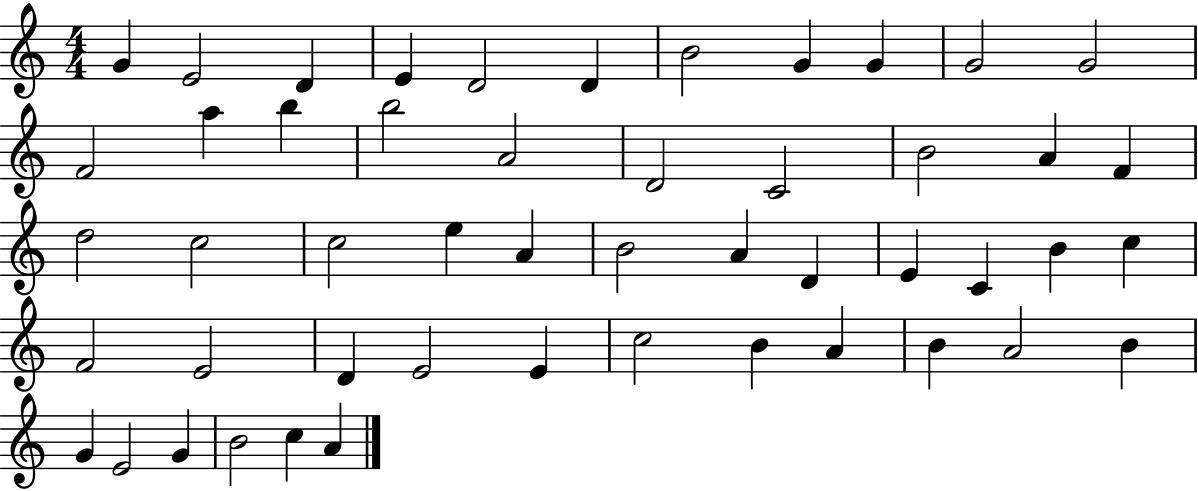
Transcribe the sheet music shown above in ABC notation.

X:1
T:
M:4/4
L:1/8
K:C
G2 E4 D2 | E2 D4 D2 | B4 G2 G2 | G4 G4 |
F4 a2 b2 | b4 A4 | D4 C4 | B4 A2 F2 |
d4 c4 | c4 e2 A2 | B4 A2 D2 | E2 C2 B2 c2 |
F4 E4 | D2 E4 E2 | c4 B2 A2 | B2 A4 B2 |
G2 E4 G2 | B4 c2 A2 |]